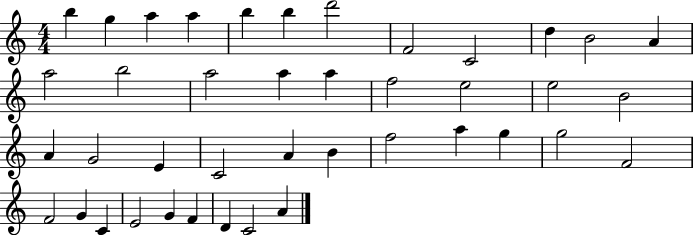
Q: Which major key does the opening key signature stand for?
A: C major